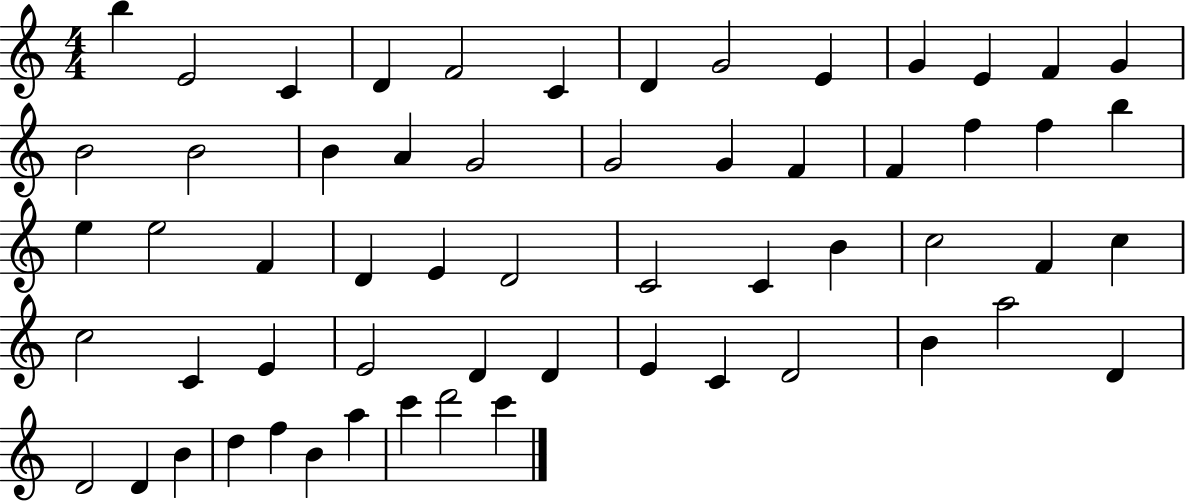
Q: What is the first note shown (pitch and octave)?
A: B5